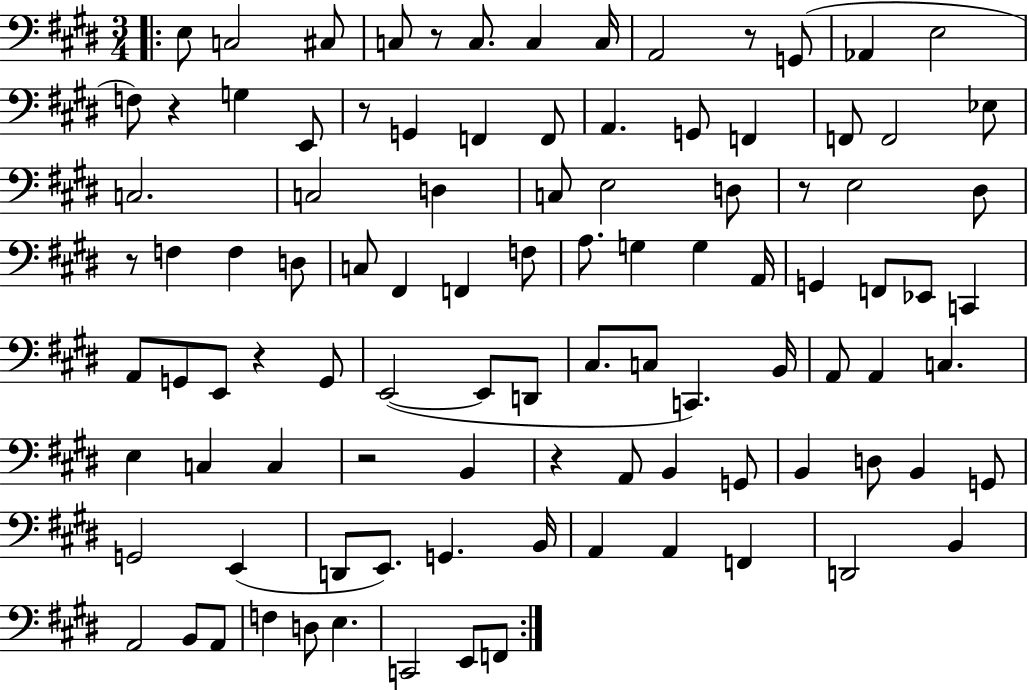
E3/e C3/h C#3/e C3/e R/e C3/e. C3/q C3/s A2/h R/e G2/e Ab2/q E3/h F3/e R/q G3/q E2/e R/e G2/q F2/q F2/e A2/q. G2/e F2/q F2/e F2/h Eb3/e C3/h. C3/h D3/q C3/e E3/h D3/e R/e E3/h D#3/e R/e F3/q F3/q D3/e C3/e F#2/q F2/q F3/e A3/e. G3/q G3/q A2/s G2/q F2/e Eb2/e C2/q A2/e G2/e E2/e R/q G2/e E2/h E2/e D2/e C#3/e. C3/e C2/q. B2/s A2/e A2/q C3/q. E3/q C3/q C3/q R/h B2/q R/q A2/e B2/q G2/e B2/q D3/e B2/q G2/e G2/h E2/q D2/e E2/e. G2/q. B2/s A2/q A2/q F2/q D2/h B2/q A2/h B2/e A2/e F3/q D3/e E3/q. C2/h E2/e F2/e